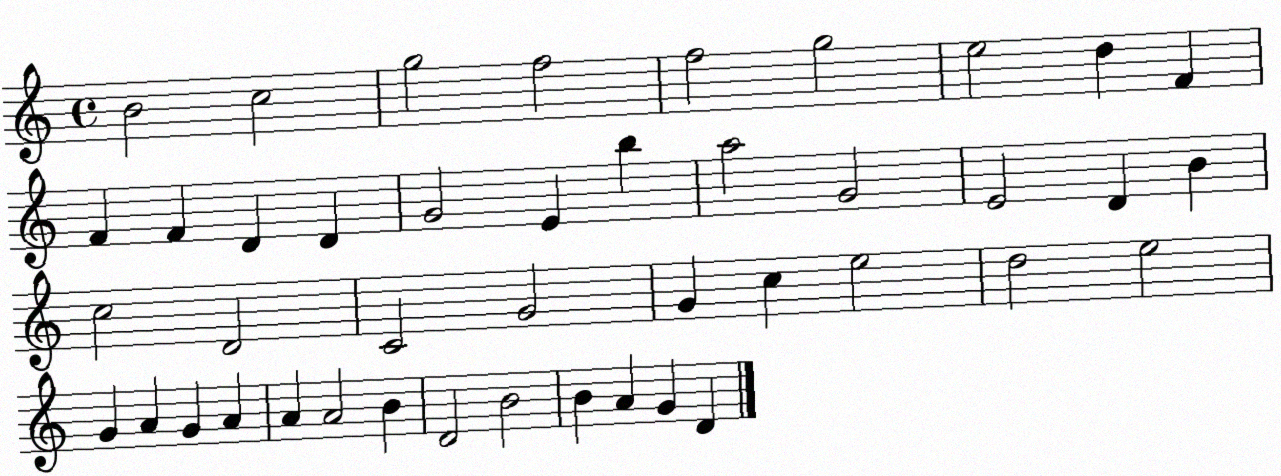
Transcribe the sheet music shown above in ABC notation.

X:1
T:
M:C
L:1/8
K:C
B4 c4 | g4 f4 | f4 g4 | e4 d2 F2 |
F2 F2 D2 D2 | G4 E2 b2 | a4 G4 | E4 D2 B2 |
c4 D4 | C4 G4 | G2 c2 e4 | d4 e4 |
G2 A2 G2 A2 | A2 A4 B2 | D4 B4 | B2 A2 G2 D2 |]